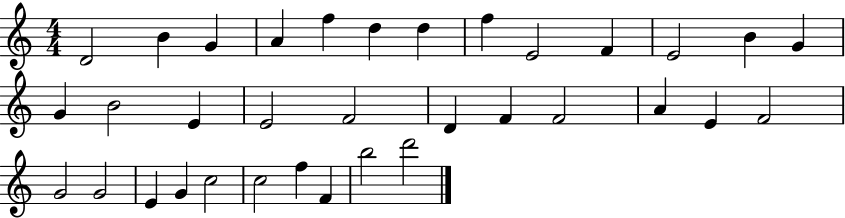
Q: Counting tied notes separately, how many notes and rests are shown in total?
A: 34